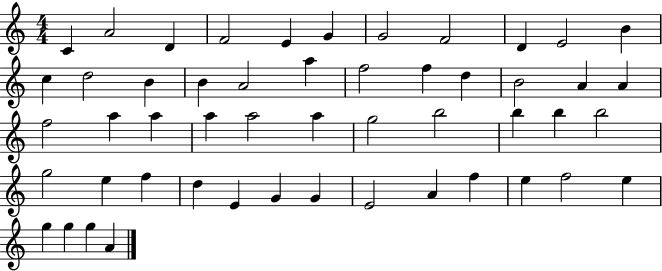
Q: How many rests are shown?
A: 0